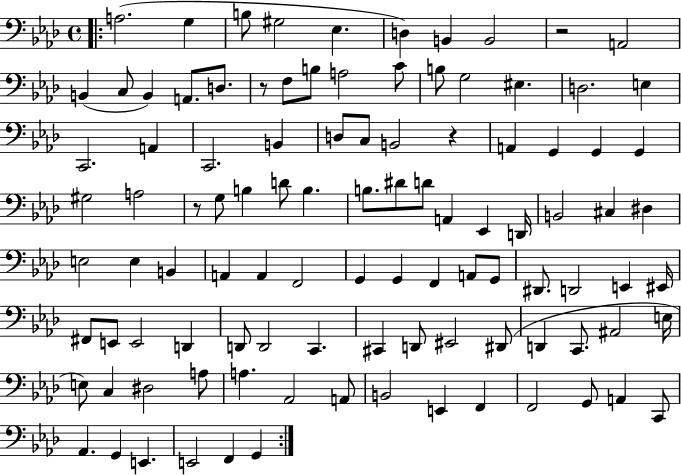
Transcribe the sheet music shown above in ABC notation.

X:1
T:
M:C
L:1/8
K:Ab clef=bass
|: (=A,6 G,2 | =B, ^G,4 E,3 | =D,2) =B,,2 =B,,4 | z4 =A,,4 |
(=B,,2 C, =B,,2) =A,,3/2 =D,3/2 | z F, =B, =A,4 C | =B, G,4 ^E,3 | =D,6 =E,2 |
C,,6 =A,,2 | C,,6 =B,,2 | =D, C, =B,,4 z2 | =A,,2 G,,2 G,,2 G,,2 |
^G,4 =A,4 | z G, =B,2 =D =B,3 | =B,3/2 ^D =D =A,,2 E,,2 =D,,/2 | =B,,4 ^C,2 ^D,2 |
=E,4 =E,2 =B,,2 | =A,,2 =A,,2 F,,4 | G,,2 G,,2 F,,2 =A,, G,, | ^D,,3/2 =D,,4 =E,,2 ^E,,/2 |
^F,, =E,, =E,,4 =D,,2 | =D,, =D,,4 C,,3 | ^C,,2 =D,, ^E,,4 (^D,, | =D,,2 C,,3/2 ^A,,4 =E,/2 |
=E,) C,2 ^D,4 =A, | =A,3 _A,,4 =A,, | =B,,4 =E,,2 F,,2 | F,,4 G,, =A,,2 C,, |
A,,3 G,,2 =E,,3 | =E,,4 F,,2 G,,2 :|